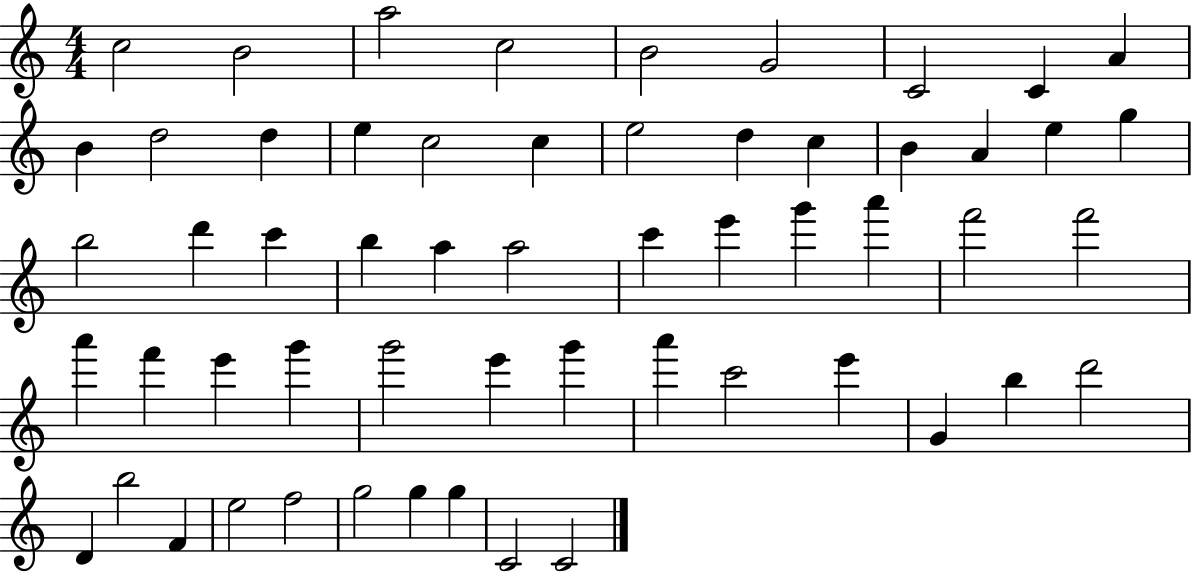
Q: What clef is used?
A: treble